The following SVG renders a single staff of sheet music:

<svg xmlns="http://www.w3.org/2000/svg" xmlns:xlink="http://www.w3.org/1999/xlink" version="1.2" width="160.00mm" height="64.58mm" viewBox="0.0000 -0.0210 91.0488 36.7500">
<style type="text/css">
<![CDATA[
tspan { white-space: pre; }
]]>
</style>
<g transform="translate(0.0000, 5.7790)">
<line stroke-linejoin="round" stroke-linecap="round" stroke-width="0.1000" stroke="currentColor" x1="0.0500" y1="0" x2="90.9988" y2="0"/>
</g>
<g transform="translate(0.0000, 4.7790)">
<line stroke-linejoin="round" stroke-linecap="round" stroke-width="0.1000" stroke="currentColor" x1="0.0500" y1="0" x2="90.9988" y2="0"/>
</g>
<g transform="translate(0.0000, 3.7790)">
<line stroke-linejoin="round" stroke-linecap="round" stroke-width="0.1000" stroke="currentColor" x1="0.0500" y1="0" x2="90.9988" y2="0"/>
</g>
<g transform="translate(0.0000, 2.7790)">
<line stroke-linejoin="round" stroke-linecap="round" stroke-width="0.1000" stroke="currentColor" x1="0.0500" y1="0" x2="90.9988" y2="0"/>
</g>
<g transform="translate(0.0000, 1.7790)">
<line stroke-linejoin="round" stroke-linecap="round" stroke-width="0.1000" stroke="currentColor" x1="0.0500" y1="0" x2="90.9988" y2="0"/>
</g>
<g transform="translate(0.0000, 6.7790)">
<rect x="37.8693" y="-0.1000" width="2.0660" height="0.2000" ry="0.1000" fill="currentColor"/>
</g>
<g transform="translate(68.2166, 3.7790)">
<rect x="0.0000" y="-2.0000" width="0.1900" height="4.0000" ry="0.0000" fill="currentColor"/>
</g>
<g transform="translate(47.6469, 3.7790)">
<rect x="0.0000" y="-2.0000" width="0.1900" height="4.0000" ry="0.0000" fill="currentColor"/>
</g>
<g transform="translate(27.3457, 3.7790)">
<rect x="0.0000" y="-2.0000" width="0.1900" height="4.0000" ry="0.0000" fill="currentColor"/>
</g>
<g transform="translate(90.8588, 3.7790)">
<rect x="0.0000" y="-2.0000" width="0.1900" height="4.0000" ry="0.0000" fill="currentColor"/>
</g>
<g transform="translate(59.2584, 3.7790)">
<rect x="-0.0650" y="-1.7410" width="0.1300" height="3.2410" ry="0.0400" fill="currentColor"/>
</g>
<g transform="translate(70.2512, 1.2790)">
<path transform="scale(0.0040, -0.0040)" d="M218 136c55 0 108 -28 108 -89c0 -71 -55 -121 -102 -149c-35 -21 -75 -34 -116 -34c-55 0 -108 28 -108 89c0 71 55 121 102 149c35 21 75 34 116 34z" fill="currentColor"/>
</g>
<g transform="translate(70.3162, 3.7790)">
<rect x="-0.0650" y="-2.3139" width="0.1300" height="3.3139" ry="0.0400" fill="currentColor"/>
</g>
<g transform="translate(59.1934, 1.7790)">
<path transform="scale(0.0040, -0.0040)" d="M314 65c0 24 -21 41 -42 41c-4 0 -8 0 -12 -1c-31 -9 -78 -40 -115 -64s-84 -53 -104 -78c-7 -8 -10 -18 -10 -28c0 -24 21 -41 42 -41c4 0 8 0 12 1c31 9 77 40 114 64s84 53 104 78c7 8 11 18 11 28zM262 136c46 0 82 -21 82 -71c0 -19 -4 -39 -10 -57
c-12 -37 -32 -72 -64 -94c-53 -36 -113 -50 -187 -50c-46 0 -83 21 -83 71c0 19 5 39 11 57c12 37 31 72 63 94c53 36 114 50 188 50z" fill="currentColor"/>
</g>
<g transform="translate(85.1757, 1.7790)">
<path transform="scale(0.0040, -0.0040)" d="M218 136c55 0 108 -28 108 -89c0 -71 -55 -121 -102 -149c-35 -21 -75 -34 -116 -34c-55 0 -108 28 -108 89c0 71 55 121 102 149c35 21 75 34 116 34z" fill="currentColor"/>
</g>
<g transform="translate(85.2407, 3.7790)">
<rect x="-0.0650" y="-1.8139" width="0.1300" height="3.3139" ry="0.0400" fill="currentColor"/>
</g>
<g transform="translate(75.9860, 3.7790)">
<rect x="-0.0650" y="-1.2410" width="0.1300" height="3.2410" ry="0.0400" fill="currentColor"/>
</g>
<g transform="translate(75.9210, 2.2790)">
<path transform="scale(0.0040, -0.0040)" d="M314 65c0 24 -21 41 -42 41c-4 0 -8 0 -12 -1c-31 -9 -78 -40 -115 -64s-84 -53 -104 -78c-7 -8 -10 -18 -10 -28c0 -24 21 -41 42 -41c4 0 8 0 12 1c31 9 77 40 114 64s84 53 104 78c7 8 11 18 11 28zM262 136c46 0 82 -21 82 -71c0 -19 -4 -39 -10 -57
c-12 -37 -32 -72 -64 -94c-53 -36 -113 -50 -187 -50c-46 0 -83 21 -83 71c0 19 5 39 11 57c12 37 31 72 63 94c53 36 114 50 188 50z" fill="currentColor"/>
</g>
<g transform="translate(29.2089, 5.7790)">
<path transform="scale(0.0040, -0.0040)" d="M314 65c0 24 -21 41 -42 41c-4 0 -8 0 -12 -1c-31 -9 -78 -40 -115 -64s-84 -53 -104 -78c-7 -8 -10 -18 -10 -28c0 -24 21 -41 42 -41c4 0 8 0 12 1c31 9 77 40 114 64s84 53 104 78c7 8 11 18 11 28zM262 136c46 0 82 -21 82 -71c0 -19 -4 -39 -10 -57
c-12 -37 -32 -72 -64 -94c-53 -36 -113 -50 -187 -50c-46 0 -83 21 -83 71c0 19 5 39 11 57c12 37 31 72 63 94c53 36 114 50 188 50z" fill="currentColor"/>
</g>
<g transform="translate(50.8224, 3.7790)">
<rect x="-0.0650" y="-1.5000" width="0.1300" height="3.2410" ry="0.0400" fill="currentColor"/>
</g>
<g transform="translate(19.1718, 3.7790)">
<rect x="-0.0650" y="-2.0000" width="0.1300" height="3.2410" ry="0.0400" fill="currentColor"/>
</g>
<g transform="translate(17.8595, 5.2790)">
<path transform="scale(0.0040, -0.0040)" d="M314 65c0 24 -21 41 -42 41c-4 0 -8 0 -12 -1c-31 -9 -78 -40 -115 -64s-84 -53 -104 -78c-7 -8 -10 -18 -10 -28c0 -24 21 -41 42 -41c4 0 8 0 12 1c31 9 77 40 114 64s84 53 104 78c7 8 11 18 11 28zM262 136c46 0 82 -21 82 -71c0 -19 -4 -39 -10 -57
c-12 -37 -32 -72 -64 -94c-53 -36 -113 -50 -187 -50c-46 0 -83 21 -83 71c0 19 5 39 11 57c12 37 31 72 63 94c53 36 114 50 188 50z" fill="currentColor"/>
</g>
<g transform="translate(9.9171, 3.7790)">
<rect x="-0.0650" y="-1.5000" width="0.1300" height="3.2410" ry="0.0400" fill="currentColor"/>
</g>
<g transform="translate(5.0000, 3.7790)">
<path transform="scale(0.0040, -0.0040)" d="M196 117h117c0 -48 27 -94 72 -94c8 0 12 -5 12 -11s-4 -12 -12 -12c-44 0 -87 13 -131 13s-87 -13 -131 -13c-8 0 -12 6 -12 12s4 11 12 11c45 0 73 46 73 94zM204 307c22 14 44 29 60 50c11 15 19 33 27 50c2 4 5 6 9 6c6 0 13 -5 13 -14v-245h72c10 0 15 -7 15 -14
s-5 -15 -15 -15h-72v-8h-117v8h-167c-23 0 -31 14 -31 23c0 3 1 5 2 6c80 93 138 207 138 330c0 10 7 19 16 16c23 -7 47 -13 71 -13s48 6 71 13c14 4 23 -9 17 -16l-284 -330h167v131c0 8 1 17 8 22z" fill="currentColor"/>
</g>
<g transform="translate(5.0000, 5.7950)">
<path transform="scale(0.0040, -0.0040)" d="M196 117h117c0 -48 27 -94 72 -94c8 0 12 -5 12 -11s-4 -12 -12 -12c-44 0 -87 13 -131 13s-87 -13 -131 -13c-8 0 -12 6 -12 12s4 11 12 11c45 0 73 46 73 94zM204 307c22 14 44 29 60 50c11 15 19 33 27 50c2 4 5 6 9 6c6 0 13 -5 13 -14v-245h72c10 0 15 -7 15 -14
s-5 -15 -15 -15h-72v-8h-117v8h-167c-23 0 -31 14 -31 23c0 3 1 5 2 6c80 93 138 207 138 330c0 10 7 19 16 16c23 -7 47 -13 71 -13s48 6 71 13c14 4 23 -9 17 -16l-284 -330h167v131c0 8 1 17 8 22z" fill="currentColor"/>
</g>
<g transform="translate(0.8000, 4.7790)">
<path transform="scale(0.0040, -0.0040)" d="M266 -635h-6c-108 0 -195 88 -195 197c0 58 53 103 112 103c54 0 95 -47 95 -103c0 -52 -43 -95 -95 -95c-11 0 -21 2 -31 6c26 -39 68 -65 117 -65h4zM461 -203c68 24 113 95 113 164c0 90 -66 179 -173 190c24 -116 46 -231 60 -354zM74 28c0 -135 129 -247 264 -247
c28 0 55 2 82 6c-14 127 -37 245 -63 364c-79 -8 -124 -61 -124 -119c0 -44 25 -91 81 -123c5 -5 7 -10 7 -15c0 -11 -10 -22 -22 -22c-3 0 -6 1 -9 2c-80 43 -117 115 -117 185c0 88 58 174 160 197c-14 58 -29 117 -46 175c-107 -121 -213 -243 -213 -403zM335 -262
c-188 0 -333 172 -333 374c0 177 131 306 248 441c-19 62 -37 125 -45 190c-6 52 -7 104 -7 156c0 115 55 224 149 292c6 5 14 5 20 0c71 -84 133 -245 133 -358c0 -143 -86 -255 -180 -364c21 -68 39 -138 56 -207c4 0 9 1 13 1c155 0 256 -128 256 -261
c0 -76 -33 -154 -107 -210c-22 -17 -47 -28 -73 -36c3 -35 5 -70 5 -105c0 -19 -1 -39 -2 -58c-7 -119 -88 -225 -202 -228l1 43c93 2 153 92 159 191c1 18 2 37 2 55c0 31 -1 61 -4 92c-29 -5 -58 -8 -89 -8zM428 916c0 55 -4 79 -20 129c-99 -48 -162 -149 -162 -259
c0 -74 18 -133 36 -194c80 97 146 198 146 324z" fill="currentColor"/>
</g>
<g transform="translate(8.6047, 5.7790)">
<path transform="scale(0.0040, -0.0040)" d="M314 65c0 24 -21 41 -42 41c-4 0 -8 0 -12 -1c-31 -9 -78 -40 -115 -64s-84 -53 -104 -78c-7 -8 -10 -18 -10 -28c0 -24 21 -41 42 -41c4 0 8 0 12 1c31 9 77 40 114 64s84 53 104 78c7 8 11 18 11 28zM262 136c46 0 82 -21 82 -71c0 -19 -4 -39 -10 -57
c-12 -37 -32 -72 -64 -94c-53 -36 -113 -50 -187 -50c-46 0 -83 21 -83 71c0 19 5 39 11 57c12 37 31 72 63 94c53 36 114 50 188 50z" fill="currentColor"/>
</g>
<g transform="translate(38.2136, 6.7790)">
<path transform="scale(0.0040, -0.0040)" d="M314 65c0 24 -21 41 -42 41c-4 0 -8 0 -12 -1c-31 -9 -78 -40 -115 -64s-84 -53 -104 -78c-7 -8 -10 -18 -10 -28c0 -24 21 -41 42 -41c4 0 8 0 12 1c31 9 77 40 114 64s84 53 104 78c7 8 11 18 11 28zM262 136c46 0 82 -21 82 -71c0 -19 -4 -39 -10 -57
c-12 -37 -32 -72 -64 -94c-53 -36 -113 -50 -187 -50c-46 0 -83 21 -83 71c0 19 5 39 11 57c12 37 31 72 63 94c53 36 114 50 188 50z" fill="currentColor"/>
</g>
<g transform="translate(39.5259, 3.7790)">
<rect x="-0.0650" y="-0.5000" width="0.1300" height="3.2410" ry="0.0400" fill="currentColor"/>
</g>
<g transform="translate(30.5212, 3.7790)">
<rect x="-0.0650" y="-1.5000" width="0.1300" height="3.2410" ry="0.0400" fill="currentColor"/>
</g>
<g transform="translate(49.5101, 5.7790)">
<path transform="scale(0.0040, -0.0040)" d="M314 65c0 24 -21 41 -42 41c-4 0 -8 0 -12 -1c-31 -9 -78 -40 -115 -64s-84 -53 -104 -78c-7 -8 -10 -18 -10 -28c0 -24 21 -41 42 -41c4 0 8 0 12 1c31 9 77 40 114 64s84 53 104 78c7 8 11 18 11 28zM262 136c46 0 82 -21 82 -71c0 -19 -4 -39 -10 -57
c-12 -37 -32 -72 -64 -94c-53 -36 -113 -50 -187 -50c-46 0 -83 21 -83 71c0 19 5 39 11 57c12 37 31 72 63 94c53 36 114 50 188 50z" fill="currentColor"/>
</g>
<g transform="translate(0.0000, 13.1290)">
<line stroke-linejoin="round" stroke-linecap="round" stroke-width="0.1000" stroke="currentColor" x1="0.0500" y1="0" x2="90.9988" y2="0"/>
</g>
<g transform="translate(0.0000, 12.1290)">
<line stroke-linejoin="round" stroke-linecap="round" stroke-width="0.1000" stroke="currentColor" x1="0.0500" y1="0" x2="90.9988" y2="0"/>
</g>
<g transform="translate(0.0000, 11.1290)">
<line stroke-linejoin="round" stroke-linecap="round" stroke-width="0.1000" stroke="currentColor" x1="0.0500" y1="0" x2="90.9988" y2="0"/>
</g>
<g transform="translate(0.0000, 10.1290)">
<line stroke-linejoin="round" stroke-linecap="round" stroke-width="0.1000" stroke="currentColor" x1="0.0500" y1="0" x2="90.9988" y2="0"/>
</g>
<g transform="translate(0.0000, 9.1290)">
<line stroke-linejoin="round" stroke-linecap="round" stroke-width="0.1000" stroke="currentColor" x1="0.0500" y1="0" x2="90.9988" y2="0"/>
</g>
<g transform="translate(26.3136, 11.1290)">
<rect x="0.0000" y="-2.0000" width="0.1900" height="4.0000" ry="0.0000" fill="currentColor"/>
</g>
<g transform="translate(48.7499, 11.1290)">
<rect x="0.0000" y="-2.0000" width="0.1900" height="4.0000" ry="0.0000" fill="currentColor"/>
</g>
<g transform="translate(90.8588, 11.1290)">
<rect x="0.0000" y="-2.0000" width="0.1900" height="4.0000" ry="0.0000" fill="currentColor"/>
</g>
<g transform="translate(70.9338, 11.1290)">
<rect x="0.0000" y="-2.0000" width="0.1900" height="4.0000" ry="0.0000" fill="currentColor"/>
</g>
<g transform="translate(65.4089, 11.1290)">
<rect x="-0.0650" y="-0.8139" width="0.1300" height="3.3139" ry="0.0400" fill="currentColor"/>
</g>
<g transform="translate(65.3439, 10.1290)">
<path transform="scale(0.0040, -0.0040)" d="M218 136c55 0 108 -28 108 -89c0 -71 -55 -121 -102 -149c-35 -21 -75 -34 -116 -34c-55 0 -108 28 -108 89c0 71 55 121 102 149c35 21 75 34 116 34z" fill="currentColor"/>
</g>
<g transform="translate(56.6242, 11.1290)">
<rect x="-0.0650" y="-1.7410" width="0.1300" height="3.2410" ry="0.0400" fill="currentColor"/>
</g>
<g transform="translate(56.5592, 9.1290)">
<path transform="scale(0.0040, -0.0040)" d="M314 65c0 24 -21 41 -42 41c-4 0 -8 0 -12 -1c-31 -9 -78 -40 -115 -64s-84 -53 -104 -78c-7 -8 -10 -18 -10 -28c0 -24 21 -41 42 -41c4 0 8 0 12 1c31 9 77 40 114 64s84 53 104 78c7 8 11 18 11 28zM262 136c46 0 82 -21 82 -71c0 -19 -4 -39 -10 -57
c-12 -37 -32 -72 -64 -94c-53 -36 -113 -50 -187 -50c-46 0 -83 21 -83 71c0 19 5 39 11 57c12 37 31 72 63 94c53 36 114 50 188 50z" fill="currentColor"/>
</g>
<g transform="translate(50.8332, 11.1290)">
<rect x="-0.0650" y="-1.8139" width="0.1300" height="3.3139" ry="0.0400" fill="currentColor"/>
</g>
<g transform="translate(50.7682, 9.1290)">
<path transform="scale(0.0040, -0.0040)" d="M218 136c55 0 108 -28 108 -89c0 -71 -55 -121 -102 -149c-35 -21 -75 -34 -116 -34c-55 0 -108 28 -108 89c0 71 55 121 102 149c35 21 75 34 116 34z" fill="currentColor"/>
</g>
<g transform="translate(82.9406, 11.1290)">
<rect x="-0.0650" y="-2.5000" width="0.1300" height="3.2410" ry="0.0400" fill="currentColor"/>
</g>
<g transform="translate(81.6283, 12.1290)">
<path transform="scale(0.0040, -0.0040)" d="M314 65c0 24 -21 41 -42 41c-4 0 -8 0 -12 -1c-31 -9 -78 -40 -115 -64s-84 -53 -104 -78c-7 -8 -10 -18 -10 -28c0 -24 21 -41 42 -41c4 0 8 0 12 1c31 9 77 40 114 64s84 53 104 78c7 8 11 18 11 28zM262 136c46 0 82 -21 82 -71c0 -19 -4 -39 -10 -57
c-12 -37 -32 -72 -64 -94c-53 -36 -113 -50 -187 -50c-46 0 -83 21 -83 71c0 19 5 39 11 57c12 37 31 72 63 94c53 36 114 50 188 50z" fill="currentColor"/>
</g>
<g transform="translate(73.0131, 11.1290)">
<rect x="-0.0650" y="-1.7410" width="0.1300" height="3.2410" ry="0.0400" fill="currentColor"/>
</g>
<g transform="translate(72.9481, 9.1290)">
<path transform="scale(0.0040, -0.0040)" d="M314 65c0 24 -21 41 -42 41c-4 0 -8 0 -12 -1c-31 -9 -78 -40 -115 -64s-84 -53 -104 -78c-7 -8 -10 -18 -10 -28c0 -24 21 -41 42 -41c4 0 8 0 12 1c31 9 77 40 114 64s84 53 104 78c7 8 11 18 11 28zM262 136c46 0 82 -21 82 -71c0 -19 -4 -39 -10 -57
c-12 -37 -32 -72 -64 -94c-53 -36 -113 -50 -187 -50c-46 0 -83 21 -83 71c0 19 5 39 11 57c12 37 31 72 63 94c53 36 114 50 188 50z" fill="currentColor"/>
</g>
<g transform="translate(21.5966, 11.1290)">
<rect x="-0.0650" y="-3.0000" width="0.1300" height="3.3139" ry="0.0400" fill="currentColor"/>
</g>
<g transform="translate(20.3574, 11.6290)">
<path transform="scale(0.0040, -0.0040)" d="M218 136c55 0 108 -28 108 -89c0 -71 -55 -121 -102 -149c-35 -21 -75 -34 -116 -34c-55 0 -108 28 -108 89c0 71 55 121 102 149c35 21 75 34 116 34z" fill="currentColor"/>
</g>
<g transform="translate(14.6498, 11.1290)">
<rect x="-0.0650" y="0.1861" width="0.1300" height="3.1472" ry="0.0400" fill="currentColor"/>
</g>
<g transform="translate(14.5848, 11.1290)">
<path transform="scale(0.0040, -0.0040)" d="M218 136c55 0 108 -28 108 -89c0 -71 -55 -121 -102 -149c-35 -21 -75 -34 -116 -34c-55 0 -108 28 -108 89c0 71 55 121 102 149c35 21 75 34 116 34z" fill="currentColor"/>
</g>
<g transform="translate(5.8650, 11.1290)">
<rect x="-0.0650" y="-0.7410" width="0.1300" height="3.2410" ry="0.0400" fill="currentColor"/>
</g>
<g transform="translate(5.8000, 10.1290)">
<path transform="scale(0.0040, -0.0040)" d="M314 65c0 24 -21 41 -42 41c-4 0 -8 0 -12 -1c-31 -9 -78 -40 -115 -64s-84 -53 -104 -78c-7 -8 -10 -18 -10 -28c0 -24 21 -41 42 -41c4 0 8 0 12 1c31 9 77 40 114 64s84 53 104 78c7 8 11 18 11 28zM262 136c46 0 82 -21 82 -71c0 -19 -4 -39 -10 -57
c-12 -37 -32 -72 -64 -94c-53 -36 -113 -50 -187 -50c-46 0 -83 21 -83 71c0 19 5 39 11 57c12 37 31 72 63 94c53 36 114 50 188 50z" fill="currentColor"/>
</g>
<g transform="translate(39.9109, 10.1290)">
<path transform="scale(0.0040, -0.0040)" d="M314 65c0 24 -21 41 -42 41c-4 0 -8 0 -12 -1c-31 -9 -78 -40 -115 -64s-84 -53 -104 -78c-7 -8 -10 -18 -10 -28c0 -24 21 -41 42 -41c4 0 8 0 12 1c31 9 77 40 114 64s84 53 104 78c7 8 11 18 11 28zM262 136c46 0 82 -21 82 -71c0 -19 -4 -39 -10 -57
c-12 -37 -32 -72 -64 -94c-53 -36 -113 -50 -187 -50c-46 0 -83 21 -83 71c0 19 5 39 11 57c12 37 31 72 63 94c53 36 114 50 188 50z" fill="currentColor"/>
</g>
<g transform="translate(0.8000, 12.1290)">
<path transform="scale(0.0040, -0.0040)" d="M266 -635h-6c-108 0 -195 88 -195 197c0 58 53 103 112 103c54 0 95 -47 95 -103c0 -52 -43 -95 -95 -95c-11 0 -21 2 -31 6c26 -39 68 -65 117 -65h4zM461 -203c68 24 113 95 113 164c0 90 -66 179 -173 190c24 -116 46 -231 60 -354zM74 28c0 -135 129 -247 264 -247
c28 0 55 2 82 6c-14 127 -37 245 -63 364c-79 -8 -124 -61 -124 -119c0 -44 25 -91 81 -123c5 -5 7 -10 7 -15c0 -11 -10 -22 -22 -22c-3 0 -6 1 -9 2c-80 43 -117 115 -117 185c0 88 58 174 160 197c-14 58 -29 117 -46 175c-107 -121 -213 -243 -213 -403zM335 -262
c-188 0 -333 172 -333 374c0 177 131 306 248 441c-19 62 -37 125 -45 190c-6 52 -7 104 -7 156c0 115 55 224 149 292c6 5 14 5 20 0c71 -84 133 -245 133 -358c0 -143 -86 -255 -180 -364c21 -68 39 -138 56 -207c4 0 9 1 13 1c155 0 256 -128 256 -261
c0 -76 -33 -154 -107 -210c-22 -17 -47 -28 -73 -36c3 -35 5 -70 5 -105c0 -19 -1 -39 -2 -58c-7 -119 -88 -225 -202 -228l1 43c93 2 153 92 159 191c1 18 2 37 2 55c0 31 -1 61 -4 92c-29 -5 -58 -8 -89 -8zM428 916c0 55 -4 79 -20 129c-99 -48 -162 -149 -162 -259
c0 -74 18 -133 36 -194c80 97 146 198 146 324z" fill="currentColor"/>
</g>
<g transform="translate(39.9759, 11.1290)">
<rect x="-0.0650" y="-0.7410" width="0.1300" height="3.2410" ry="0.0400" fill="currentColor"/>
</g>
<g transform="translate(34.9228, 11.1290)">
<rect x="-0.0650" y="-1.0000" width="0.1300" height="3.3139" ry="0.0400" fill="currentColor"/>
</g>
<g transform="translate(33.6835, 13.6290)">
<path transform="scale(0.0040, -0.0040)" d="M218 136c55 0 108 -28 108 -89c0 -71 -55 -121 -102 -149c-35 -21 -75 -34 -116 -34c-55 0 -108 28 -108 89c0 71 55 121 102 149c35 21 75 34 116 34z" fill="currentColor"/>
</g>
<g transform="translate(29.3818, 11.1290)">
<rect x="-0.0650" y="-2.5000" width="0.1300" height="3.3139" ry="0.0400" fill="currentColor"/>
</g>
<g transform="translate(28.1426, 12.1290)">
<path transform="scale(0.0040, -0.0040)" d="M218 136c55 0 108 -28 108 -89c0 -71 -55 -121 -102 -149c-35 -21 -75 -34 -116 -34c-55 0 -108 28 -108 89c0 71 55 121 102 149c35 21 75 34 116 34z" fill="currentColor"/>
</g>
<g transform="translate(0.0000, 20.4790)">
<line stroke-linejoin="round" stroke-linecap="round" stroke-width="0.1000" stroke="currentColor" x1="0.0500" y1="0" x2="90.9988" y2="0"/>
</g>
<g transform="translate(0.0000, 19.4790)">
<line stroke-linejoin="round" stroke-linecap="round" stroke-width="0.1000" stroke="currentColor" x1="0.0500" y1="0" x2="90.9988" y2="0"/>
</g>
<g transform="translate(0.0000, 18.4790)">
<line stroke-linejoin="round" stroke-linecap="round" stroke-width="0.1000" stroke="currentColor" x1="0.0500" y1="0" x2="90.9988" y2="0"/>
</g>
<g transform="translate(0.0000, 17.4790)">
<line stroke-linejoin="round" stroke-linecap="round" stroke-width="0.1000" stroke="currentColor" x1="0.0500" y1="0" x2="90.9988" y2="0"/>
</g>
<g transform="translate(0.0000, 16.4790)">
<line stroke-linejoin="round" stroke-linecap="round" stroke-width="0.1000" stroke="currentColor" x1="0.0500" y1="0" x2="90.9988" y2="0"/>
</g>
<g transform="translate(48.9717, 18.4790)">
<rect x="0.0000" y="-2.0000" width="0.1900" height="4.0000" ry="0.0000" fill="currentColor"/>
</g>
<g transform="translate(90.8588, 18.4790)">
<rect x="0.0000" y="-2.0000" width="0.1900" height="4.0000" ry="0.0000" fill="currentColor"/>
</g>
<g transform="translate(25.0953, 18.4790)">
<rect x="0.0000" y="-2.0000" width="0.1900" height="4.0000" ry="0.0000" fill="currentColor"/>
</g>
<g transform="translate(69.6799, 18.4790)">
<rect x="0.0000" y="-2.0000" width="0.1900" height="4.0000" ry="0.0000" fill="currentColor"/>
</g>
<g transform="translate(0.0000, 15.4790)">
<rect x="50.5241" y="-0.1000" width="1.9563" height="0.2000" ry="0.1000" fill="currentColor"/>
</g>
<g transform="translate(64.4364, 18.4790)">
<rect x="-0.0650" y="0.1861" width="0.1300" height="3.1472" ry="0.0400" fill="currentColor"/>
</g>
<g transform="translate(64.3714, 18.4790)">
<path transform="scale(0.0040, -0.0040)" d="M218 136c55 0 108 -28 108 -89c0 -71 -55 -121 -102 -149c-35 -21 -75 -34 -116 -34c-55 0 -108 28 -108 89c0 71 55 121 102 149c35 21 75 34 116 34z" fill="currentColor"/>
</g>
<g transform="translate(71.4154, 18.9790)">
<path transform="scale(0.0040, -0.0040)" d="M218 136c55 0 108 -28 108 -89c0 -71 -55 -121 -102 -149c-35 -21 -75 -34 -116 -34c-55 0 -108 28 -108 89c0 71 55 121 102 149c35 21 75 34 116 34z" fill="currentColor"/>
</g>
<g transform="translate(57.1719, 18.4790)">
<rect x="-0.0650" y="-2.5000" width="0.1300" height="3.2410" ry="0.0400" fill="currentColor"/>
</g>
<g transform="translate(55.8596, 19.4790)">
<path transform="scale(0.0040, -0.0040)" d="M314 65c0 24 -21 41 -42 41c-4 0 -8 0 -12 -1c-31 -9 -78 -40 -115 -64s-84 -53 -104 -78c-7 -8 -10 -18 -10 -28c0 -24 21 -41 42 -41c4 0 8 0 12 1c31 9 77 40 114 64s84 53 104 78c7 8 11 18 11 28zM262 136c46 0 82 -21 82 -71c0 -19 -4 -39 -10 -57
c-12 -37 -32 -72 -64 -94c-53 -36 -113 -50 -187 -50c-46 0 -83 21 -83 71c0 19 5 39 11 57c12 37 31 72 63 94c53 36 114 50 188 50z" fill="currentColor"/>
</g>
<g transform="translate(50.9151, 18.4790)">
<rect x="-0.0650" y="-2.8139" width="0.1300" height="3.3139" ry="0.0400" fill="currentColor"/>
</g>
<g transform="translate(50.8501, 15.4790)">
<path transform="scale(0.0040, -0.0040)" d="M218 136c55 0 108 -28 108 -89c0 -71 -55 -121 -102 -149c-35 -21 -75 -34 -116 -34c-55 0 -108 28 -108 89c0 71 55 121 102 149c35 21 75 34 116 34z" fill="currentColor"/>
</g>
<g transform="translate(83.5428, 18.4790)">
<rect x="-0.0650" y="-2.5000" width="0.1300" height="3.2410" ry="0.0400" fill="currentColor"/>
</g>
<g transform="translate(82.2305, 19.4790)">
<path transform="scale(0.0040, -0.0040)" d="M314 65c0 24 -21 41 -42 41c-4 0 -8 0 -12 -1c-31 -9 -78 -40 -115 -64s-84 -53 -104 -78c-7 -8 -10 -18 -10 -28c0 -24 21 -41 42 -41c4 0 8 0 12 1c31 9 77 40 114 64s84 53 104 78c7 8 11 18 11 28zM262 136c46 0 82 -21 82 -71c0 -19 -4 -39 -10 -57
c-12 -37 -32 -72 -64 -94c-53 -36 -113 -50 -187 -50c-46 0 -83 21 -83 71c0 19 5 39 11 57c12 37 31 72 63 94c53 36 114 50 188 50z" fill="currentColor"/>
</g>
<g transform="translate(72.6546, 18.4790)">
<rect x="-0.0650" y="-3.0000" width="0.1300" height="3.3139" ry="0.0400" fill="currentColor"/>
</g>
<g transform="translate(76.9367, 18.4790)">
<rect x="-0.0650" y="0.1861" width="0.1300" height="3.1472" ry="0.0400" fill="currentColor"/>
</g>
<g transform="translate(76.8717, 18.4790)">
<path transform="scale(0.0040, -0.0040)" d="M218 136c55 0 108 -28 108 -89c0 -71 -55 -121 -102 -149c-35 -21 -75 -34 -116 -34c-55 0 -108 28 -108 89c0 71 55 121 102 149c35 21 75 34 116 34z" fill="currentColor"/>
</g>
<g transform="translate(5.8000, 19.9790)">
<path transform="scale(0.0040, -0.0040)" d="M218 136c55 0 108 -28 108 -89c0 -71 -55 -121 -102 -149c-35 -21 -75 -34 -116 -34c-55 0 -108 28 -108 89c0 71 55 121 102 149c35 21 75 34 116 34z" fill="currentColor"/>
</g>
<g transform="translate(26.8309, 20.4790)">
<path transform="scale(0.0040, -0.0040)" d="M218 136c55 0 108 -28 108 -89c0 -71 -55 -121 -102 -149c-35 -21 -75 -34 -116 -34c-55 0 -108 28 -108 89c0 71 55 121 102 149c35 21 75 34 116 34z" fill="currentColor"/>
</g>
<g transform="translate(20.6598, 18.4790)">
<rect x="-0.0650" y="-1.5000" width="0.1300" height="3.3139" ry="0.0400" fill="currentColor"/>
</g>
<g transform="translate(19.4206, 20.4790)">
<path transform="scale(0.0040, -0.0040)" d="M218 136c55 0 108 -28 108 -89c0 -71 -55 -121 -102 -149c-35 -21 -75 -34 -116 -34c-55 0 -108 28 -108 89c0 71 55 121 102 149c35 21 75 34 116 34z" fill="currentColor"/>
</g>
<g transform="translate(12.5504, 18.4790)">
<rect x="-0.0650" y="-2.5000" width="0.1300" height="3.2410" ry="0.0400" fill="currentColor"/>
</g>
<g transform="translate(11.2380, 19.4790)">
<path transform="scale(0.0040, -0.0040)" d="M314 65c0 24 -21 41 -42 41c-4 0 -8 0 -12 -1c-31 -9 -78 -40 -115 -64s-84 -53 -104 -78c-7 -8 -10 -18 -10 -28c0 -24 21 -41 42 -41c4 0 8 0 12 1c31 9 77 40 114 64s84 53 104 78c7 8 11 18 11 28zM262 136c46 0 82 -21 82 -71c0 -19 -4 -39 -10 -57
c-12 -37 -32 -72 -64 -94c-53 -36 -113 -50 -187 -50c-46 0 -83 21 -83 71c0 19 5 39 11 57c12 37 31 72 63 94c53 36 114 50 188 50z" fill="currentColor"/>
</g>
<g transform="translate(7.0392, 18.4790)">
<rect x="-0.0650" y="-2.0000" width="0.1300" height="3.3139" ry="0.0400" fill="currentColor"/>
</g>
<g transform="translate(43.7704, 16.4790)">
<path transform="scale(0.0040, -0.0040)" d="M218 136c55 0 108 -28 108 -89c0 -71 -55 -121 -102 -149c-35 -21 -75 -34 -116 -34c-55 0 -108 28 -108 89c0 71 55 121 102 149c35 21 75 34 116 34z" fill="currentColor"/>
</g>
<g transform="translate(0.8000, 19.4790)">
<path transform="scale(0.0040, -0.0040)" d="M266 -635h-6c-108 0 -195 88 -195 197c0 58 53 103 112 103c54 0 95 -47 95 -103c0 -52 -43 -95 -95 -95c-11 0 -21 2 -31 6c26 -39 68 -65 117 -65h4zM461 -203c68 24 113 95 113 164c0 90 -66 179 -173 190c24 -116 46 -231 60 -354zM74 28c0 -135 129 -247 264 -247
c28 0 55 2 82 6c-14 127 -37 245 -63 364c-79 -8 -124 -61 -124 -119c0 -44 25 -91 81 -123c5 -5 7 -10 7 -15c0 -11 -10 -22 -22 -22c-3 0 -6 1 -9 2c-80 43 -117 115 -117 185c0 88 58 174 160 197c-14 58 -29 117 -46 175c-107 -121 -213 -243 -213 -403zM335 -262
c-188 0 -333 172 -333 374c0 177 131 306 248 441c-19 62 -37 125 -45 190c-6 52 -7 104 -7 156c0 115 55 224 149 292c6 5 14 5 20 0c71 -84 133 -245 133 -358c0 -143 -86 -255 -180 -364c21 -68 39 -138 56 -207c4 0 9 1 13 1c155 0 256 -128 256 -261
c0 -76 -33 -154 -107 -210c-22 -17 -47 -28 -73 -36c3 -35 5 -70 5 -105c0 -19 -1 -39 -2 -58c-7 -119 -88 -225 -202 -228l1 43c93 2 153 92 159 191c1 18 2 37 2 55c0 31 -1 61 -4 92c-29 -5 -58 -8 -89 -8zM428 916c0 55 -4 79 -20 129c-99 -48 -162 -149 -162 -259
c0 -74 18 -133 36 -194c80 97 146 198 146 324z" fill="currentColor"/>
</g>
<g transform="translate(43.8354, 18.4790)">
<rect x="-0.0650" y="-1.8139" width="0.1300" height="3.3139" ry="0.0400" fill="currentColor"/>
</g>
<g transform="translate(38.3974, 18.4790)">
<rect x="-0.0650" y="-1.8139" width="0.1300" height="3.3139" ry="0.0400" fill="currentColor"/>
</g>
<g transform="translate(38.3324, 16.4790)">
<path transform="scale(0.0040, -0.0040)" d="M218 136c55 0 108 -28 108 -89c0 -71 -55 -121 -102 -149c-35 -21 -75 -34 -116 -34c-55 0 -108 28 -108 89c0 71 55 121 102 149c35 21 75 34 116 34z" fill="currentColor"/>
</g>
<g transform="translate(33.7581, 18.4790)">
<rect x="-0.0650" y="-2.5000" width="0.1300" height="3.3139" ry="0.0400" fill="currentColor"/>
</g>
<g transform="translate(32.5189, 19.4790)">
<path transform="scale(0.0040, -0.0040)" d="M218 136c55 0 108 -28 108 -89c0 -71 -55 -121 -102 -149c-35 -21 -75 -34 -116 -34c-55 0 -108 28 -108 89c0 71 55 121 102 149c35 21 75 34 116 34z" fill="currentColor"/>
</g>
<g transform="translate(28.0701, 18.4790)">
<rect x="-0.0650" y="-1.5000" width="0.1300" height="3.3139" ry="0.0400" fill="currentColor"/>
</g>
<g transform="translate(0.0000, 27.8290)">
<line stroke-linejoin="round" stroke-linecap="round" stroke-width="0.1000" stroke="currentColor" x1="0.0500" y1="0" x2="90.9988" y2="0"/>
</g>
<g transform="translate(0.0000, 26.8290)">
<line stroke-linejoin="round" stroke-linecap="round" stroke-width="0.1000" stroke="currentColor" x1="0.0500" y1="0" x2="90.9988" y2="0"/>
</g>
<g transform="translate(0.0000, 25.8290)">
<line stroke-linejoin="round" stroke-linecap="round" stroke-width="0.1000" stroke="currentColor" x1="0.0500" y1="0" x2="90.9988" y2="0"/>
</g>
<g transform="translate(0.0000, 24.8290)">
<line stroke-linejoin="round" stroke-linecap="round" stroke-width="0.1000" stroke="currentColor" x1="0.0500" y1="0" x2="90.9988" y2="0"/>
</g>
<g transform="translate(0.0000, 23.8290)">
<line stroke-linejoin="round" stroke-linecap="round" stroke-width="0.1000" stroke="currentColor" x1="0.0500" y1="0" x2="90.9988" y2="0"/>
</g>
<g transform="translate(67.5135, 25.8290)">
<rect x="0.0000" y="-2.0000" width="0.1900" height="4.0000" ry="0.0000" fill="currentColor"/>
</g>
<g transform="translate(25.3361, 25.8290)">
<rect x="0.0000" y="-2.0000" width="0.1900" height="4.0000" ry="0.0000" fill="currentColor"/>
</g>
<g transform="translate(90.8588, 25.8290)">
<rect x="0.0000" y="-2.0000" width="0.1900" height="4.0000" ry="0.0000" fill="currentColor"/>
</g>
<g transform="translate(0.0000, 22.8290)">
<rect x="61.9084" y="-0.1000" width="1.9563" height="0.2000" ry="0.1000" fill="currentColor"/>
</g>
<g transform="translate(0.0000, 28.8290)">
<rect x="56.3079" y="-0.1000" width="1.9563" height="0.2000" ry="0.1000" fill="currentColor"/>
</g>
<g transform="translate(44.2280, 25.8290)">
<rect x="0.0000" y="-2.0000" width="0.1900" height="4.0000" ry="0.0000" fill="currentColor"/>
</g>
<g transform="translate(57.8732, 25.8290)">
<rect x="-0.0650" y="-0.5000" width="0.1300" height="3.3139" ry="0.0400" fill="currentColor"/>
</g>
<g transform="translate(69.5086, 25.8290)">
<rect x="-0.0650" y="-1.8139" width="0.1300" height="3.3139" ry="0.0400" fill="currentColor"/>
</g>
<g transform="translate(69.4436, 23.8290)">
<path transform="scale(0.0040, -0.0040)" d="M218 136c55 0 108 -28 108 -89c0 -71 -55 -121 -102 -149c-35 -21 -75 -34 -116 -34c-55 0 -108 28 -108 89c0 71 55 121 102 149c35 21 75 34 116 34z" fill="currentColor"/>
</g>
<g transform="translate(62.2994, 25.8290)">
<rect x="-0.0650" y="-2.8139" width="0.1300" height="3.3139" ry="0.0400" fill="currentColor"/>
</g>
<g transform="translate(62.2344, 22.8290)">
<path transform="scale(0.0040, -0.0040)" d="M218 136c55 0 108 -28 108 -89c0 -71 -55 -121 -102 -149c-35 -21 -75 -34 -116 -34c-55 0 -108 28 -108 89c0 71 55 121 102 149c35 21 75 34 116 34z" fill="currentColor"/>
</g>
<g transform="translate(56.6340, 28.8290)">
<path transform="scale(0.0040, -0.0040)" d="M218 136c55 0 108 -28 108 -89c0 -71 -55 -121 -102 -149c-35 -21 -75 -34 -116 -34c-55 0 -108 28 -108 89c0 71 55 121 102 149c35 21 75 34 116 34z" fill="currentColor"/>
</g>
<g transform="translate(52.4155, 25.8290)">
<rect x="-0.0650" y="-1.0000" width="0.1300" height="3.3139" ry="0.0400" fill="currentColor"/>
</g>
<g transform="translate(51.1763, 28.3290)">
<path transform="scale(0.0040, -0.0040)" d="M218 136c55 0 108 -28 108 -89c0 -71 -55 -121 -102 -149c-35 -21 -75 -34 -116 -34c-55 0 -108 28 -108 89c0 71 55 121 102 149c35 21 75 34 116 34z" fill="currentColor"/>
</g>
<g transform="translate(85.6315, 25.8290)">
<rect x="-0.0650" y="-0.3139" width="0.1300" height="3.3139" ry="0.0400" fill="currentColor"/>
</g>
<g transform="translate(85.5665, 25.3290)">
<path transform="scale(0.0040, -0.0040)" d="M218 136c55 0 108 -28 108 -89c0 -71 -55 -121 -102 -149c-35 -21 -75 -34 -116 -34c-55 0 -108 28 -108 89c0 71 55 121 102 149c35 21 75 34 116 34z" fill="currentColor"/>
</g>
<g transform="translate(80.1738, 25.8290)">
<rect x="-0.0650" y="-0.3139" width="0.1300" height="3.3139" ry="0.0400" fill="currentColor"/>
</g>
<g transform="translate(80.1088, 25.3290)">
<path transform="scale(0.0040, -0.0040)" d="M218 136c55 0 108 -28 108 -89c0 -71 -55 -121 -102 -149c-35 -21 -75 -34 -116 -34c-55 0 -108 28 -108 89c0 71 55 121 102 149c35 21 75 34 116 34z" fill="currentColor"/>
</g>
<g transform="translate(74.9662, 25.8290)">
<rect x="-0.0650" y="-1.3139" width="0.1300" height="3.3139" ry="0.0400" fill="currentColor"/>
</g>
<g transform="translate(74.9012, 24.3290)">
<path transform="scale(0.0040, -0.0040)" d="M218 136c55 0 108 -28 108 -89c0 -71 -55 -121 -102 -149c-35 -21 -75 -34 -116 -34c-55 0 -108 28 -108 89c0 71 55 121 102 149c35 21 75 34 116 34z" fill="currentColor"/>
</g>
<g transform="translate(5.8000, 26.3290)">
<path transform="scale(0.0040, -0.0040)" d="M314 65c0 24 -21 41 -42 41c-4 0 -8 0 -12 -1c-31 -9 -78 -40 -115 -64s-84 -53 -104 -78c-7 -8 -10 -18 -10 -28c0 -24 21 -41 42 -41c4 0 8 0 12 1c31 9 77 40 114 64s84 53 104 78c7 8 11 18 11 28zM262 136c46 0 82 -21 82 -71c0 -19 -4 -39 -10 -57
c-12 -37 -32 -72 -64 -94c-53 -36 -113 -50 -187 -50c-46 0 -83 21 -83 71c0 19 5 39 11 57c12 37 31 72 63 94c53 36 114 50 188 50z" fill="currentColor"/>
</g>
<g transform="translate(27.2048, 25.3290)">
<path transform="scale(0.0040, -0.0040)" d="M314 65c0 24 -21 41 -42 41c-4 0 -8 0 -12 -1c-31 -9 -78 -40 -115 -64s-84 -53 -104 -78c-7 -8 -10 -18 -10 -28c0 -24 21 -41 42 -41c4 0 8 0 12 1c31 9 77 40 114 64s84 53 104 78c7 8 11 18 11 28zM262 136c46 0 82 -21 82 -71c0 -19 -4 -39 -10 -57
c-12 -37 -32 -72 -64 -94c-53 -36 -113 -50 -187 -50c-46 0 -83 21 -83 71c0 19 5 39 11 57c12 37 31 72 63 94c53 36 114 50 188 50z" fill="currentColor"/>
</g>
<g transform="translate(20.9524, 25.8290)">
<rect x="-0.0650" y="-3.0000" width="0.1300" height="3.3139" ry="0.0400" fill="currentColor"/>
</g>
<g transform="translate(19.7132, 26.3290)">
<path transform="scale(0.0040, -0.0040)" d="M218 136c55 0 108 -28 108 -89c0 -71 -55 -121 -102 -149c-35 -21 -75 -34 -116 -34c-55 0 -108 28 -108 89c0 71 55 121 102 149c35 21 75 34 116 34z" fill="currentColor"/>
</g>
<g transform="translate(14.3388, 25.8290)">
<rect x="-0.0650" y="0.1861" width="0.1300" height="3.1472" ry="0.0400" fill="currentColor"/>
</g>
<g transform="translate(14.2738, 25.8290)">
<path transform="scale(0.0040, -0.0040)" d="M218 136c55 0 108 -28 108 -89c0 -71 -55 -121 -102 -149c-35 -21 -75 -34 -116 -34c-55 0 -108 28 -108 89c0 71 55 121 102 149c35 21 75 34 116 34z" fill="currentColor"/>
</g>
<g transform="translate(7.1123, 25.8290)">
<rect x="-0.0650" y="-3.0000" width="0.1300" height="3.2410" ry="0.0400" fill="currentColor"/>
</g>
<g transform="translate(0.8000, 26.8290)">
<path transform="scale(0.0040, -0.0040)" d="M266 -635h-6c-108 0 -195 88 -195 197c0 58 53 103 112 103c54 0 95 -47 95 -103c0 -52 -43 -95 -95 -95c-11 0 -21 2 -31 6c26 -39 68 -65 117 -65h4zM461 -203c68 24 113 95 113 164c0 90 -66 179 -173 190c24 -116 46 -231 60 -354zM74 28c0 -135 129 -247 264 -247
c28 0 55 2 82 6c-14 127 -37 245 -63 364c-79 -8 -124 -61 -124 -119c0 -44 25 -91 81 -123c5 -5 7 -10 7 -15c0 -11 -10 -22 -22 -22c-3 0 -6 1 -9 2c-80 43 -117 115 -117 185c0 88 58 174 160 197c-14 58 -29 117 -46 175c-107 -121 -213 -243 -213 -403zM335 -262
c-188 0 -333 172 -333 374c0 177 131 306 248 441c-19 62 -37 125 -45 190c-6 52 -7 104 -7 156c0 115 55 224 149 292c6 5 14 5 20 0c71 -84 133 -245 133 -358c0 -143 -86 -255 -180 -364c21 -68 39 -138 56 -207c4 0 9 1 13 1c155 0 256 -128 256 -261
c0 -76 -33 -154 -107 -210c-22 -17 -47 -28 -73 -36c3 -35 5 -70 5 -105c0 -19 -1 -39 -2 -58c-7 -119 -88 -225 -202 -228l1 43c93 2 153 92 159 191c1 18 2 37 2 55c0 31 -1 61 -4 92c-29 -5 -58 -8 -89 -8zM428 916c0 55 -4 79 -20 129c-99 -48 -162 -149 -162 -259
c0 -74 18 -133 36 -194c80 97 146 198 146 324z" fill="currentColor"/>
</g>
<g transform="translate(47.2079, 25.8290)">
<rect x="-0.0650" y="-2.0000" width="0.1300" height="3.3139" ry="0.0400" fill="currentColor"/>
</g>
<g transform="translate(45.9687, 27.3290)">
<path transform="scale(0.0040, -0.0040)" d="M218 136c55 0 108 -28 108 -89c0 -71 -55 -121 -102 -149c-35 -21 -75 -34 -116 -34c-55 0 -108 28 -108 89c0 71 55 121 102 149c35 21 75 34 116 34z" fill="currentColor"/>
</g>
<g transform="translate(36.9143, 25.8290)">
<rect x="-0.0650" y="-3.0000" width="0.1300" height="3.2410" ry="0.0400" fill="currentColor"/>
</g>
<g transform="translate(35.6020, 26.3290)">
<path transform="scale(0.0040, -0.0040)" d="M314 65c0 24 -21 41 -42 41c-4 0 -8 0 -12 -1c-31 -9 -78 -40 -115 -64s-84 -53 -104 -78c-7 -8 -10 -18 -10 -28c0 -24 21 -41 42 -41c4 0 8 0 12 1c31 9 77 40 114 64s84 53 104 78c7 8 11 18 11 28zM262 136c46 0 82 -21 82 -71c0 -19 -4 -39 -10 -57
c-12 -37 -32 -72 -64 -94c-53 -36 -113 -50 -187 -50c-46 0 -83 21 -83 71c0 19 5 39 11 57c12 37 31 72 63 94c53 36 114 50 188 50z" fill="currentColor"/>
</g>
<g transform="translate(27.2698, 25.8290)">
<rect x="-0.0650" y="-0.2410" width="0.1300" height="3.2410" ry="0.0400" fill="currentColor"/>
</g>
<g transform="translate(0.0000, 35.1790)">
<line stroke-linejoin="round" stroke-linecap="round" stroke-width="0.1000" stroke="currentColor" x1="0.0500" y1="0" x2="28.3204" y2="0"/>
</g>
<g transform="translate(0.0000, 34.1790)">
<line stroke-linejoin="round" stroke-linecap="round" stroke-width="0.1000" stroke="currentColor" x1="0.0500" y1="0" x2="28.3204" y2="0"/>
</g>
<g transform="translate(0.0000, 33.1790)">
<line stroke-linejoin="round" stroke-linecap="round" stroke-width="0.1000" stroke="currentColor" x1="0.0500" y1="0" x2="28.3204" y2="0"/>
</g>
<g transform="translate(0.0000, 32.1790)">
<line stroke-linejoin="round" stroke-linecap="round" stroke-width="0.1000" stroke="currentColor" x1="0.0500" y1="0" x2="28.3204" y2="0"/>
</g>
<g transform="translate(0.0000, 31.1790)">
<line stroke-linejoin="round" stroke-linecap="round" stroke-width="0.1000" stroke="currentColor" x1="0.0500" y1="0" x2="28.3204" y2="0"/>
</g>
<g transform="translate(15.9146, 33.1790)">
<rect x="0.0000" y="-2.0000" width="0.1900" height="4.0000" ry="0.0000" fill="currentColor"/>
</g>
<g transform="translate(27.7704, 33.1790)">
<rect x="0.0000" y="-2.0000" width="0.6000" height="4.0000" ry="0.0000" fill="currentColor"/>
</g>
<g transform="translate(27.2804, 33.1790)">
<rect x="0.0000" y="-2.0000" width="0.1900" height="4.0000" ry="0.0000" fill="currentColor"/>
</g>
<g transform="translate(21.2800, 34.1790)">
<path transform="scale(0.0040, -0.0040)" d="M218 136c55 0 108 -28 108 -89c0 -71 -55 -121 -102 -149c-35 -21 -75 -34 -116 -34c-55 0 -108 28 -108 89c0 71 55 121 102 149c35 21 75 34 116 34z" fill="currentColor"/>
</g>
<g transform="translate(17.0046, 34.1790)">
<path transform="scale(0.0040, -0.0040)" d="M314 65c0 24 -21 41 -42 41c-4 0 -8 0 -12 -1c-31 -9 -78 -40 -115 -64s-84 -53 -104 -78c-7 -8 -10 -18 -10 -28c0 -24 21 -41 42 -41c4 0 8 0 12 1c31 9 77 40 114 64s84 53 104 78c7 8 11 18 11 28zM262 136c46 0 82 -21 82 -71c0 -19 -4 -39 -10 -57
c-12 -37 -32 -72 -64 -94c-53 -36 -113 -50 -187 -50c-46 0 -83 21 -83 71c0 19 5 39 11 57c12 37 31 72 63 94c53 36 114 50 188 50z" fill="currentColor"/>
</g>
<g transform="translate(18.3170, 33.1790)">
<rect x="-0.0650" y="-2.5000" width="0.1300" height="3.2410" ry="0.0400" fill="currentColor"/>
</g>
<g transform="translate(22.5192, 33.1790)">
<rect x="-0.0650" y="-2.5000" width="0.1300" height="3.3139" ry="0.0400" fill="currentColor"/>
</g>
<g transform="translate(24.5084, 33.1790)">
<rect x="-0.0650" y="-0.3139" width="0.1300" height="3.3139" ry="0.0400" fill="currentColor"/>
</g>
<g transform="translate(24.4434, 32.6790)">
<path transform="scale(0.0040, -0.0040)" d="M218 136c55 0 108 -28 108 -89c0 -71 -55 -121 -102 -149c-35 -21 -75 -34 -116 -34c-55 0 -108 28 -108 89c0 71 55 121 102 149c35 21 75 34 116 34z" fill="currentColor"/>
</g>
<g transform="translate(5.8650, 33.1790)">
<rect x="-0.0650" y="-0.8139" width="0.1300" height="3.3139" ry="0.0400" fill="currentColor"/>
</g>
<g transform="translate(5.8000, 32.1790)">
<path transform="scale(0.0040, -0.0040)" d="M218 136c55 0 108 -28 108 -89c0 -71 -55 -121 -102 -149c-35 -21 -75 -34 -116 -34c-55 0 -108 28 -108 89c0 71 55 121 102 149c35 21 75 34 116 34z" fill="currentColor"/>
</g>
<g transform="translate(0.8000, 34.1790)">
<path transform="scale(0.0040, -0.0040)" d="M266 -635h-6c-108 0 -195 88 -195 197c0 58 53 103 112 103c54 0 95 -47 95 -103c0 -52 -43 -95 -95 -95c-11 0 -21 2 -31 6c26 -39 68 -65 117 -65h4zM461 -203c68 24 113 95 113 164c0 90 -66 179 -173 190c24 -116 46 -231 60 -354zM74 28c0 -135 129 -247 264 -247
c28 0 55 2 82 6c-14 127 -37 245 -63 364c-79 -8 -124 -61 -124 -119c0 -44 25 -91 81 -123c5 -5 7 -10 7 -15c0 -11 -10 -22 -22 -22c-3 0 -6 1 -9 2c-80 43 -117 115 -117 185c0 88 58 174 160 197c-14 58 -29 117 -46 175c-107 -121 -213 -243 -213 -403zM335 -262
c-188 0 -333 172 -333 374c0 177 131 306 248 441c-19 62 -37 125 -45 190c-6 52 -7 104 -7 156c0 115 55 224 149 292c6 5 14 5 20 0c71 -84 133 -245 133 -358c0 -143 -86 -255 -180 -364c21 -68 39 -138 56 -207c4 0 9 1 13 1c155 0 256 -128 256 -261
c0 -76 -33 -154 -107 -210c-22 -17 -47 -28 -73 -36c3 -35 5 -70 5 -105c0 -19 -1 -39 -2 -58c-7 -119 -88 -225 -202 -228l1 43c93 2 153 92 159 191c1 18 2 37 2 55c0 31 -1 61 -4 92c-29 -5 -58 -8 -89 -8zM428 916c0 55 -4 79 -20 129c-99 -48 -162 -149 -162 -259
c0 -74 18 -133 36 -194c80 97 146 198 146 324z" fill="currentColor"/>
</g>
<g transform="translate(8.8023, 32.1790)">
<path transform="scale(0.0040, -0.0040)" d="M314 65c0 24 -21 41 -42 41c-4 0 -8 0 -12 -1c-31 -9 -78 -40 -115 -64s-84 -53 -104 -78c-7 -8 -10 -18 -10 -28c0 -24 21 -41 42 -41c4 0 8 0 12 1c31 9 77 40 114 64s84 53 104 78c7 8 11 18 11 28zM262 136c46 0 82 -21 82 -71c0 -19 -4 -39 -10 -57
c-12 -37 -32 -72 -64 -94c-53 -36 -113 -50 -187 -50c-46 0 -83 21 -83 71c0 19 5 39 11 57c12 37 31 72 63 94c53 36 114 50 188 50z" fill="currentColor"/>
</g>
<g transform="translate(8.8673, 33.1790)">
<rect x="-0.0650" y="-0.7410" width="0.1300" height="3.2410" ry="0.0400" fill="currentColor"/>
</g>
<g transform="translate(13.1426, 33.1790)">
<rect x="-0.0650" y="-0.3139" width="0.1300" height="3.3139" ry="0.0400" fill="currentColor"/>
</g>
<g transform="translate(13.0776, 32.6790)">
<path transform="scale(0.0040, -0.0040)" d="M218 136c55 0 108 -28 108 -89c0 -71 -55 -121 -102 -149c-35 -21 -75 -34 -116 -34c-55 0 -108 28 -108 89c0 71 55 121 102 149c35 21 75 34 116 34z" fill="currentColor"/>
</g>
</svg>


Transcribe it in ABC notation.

X:1
T:
M:4/4
L:1/8
K:C
E4 F4 | E4 C4 | E4 f4 | g2 e4 f2 |
d4 B2 A2 | G2 D2 d4 | f2 f4 d2 | f4 G4 |
F2 G4 E2 | E2 G2 f2 f2 | a2 G4 B2 | A2 B2 G4 |
A4 B2 A2 | c4 A4 | F2 D2 C2 a2 | f2 e2 c2 c2 |
d2 d4 c2 | G4 G2 c2 |]